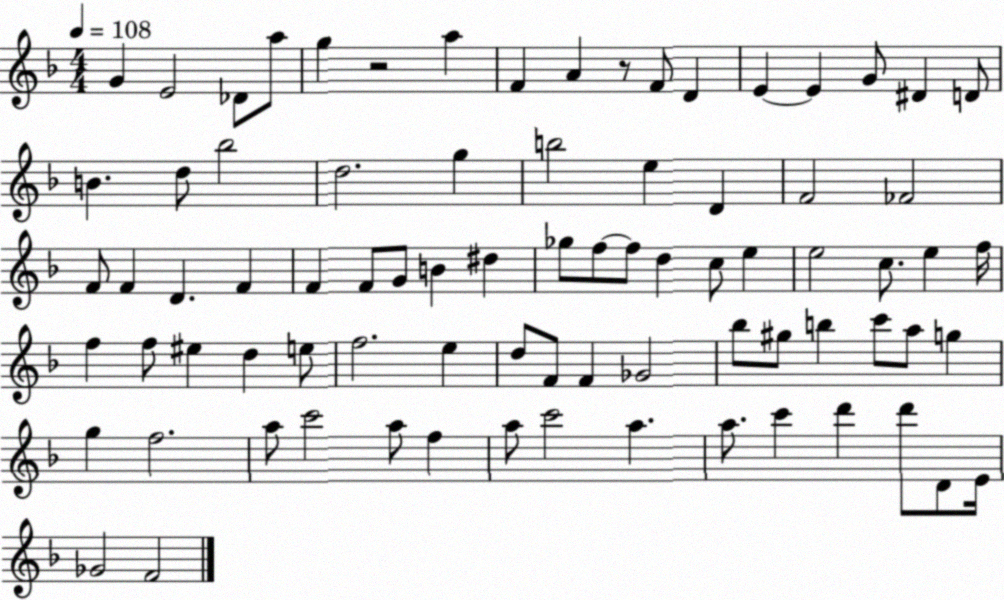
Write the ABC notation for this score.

X:1
T:
M:4/4
L:1/8
Q:1/4=108
K:F
G2 E4 _D a | g2 z4 a2 | F2 A2 z F D2 | E2- E2 G ^D2 =D |
=B3 d _b4 | d6 g2 | =b4 e2 D2 | F4 _F4 |
F F2 D3 F2 | F2 F G =B2 ^d2 | _g f- f d2 c e2 | e4 c3/2 e2 f/2 |
f2 f ^e2 d2 =e | f6 e2 | d F F2 _G4 | b ^g =b2 c' a =g2 |
g2 f6 | a c'4 a f2 | a c'4 a3 | a3/2 c'2 d'2 d' D E/2 |
_G4 F4 |]